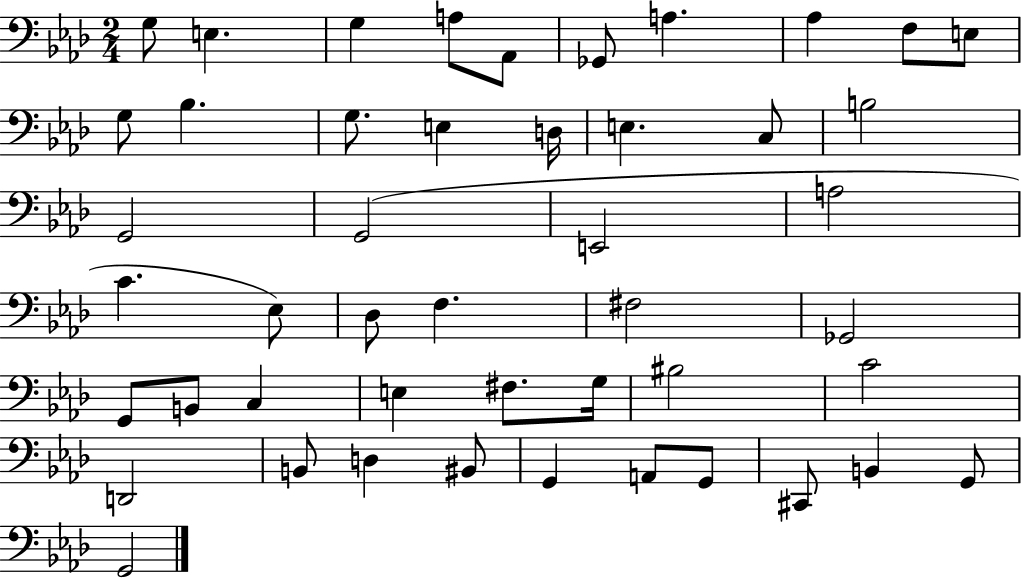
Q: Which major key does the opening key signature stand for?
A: Ab major